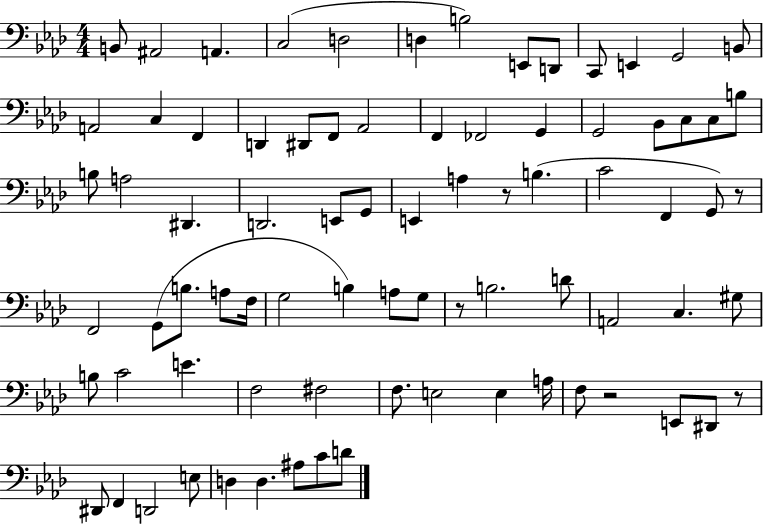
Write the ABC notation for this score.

X:1
T:
M:4/4
L:1/8
K:Ab clef=bass
=B,, ^A,,4 =A,,3 | (C,4 =D,4 | =D,2 =B,4) =E,, =D,, | C,, =E,,2 G,,4 =B,, |
=A,,4 C,2 F,,2 | =D,,2 ^D,, F,, A,,4 | F,,2 _F,,4 G,,2 | G,,4 B,, C, C, =B, |
=B, =A,4 ^D,,3 | =D,,6 =E,, G,, | =E,,2 =A,2 z (=B,3 | C4 F,,2 G,,) z |
F,,4 (G,, =B,3/2 =A, F,/2 | G,4 =B,2) =A, G, | z =B,6 =D | =A,,4 C,3 ^G, |
=B, C4 =E3 | F,4 ^F,4 | F,3/2 =E,4 =E,2 =A,/2 | F, z4 =E,, ^D,, z |
^D,, F,,2 =D,,4 =E, | =D,2 =D,3 ^A, C =D |]